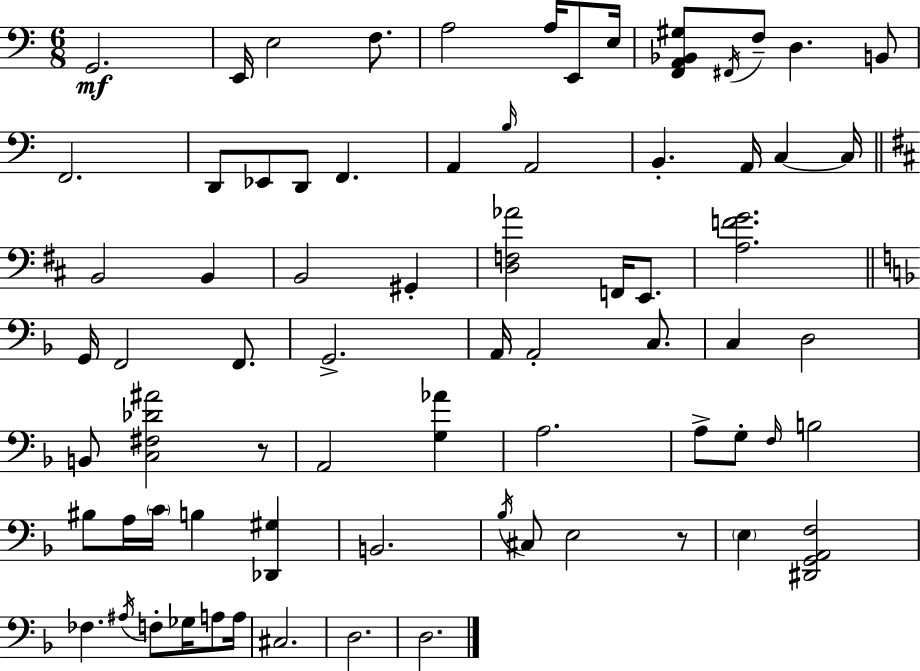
X:1
T:
M:6/8
L:1/8
K:Am clef=bass
!mf!G,,6 | E,,/2 E,4 F,3/2 | A,4 A,/2 E,, E,/2 | [F,,A,,_B,,^G,] {/^F,,/2} !tenuto!=F, D,3 =B,, |
F,,6 | D,, _E,, D,, F,,3 | A,,2 {B,/2} A,,4 | .B,,3 A,,/2 C,2- C,/2 ||
K:D clef=bass
B,,4 B,,2 | B,,4 .^G,,2 | [D,=F,_A]4 =F,,/2 E,,3/2 | [A,=FG]6 ||
K:Dm clef=bass
G,,/2 F,,4 F,,3/2 | !accent!G,,6 | A,,/2 .A,,4 C,3/2 | C,2 D,4 |
=B,, [C,^F,_D^A]4 z | A,,4 [G,_A]2 | A,6 | !accent!A, .G, {F,/2} =B,4 |
^B, A,/2 C/2 =B,2 [_D,,^G,]2 | =B,,6 | {/B,/2} ^C, E,4 z | E,2 [^D,,G,,A,,F,]4 |
_F,3 {/^A,/2} .=F, _G,/2 =A, =A,/2 | ^C,6 | D,6 | D,6 |]